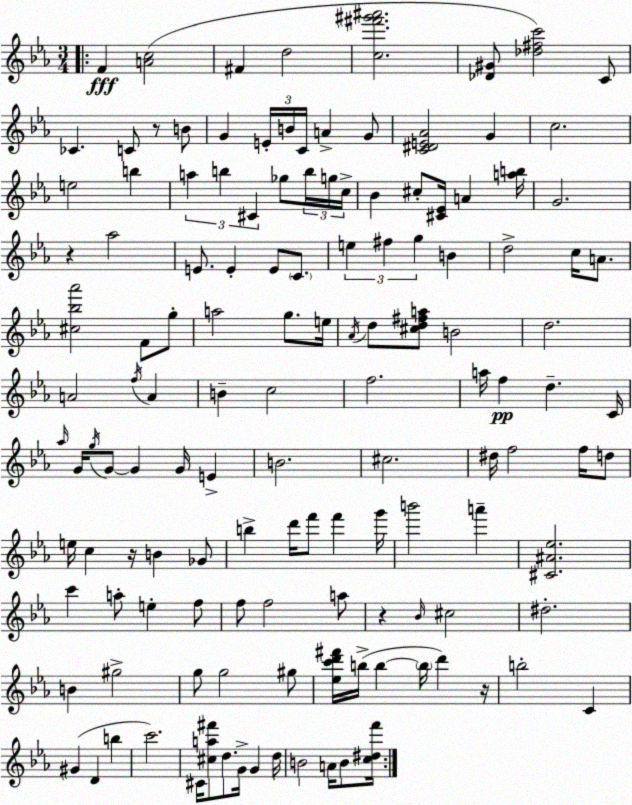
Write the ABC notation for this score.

X:1
T:
M:3/4
L:1/8
K:Cm
|: !fff!F2 ([=Ac]4 | ^F2 d4 | [c^f'^g'^a']6 | [_D^G] [_d^fc']4) C |
_C3 =C z =B | G2 (3.=E/2 =B/2 C/2 !accent!=A2 G | [C^D=EA]4 G2 | c6 |
=e4 =b2 | (3=a2 =b2 ^C2 _g (3=b/2 =g/2 !accent!=c/2 | B2 .^c [^CE]/2 =A2 [=a=b]/2 | G6 |
z2 a4 | =E3/2 .=E2 =E C3/2 | (3=e2 ^f2 g2 =B2 | !accent!d4 c/2 =A3/2 |
[^cba']4 F .g | =a4 g3/2 =e/2 | {/A/2} d [^cd^f=a] =B4 | d6 |
=A4 {/f/2} =A2 | !tenuto!=B2 c4 | f6 | =a/2 !pp!f2 !tenuto!d3 C/2 |
{a/2} G/2 {/g/2} G- G2 G/2 !accent!=E2 | =B6 | ^c6 | ^d/2 f4 f/2 =d |
=e/2 c2 z/2 =B2 _G | !accent!=b2 d'/2 f' f'2 g'/2 | =b'4 !tenuto!=a'2 | [^C^Ae]6 |
c'2 .=a .=e2 f | f f4 =a | z2 {B/2} ^c4 | .^d6 |
=B2 !accent!^g4 | g g4 ^g | [ec'd'^f']/2 (!accent!=b/2 =b2- =b/2 d'2) z/2 | .=b4 C2 |
(^G2 D2 =b2 | c'6) | ^C/2 [^c=a^f'] d3/2 !accent!G/2 G2 d/2 | =B4 =A/2 =B [c^df']/2 :|